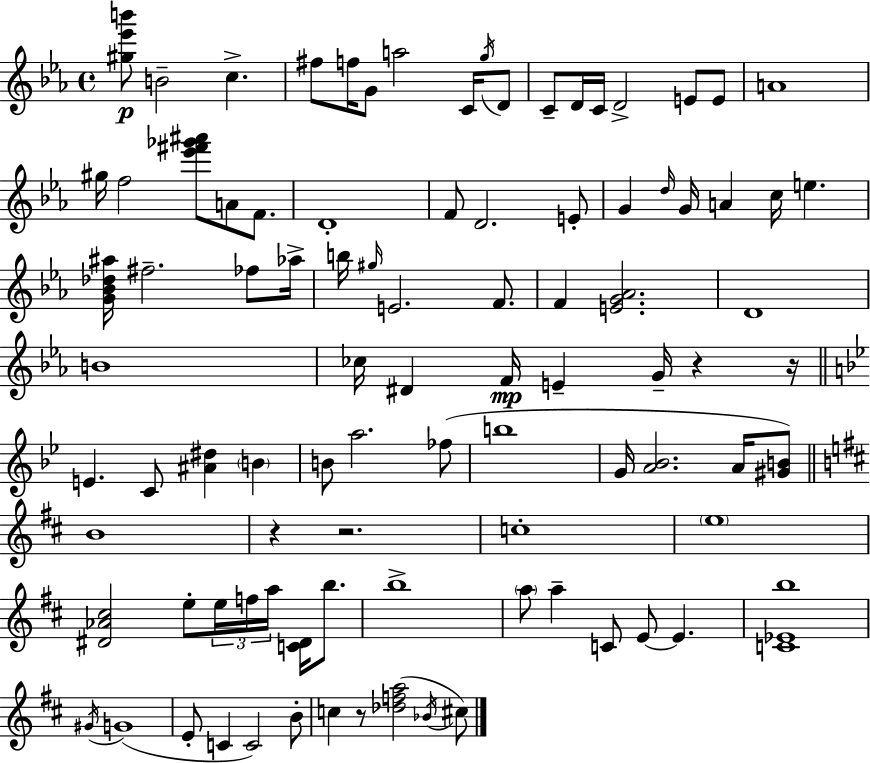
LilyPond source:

{
  \clef treble
  \time 4/4
  \defaultTimeSignature
  \key c \minor
  <gis'' ees''' b'''>8\p b'2-- c''4.-> | fis''8 f''16 g'8 a''2 c'16 \acciaccatura { g''16 } d'8 | c'8-- d'16 c'16 d'2-> e'8 e'8 | a'1 | \break gis''16 f''2 <ees''' fis''' ges''' ais'''>8 a'8 f'8. | d'1-. | f'8 d'2. e'8-. | g'4 \grace { d''16 } g'16 a'4 c''16 e''4. | \break <g' bes' des'' ais''>16 fis''2.-- fes''8 aes''16-> | b''16 \grace { gis''16 } e'2. f'8. | f'4 <e' g' aes'>2. | d'1 | \break b'1 | ces''16 dis'4 f'16\mp e'4-- g'16-- r4 r16 | \bar "||" \break \key bes \major e'4. c'8 <ais' dis''>4 \parenthesize b'4 | b'8 a''2. fes''8( | b''1 | g'16 <a' bes'>2. a'16 <gis' b'>8) | \break \bar "||" \break \key d \major b'1 | r4 r2. | c''1-. | \parenthesize e''1 | \break <dis' aes' cis''>2 e''8-. \tuplet 3/2 { e''16 f''16 a''16 } <c' dis'>16 b''8. | b''1-> | \parenthesize a''8 a''4-- c'8 e'8~ e'4. | <c' ees' b''>1 | \break \acciaccatura { gis'16 } g'1( | e'8-. c'4 c'2) b'8-. | c''4 r8 <des'' f'' a''>2( \acciaccatura { bes'16 } cis''8) | \bar "|."
}